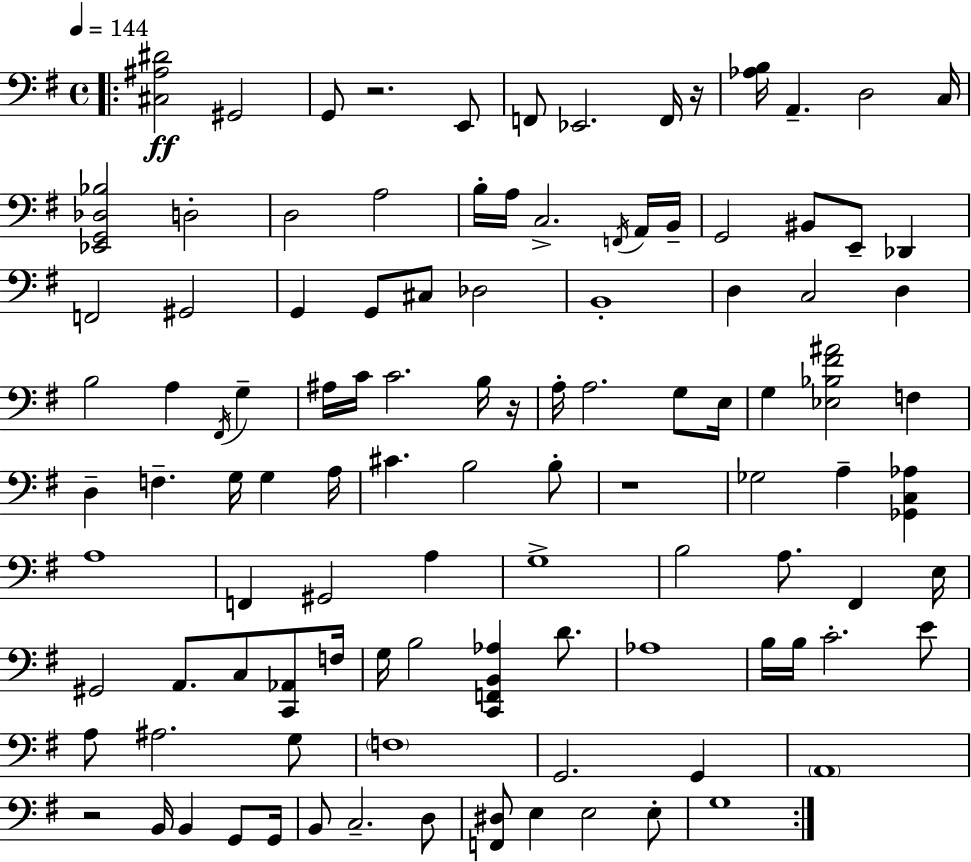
[C#3,A#3,D#4]/h G#2/h G2/e R/h. E2/e F2/e Eb2/h. F2/s R/s [Ab3,B3]/s A2/q. D3/h C3/s [Eb2,G2,Db3,Bb3]/h D3/h D3/h A3/h B3/s A3/s C3/h. {F2/s} A2/s B2/s G2/h B#2/e E2/e Db2/q F2/h G#2/h G2/q G2/e C#3/e Db3/h B2/w D3/q C3/h D3/q B3/h A3/q {F#2/s} G3/q A#3/s C4/s C4/h. B3/s R/s A3/s A3/h. G3/e E3/s G3/q [Eb3,Bb3,F#4,A#4]/h F3/q D3/q F3/q. G3/s G3/q A3/s C#4/q. B3/h B3/e R/w Gb3/h A3/q [Gb2,C3,Ab3]/q A3/w F2/q G#2/h A3/q G3/w B3/h A3/e. F#2/q E3/s G#2/h A2/e. C3/e [C2,Ab2]/e F3/s G3/s B3/h [C2,F2,B2,Ab3]/q D4/e. Ab3/w B3/s B3/s C4/h. E4/e A3/e A#3/h. G3/e F3/w G2/h. G2/q A2/w R/h B2/s B2/q G2/e G2/s B2/e C3/h. D3/e [F2,D#3]/e E3/q E3/h E3/e G3/w